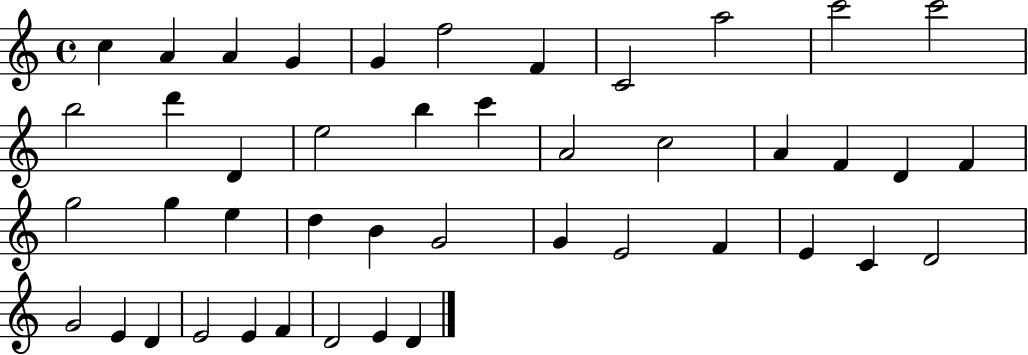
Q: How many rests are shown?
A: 0